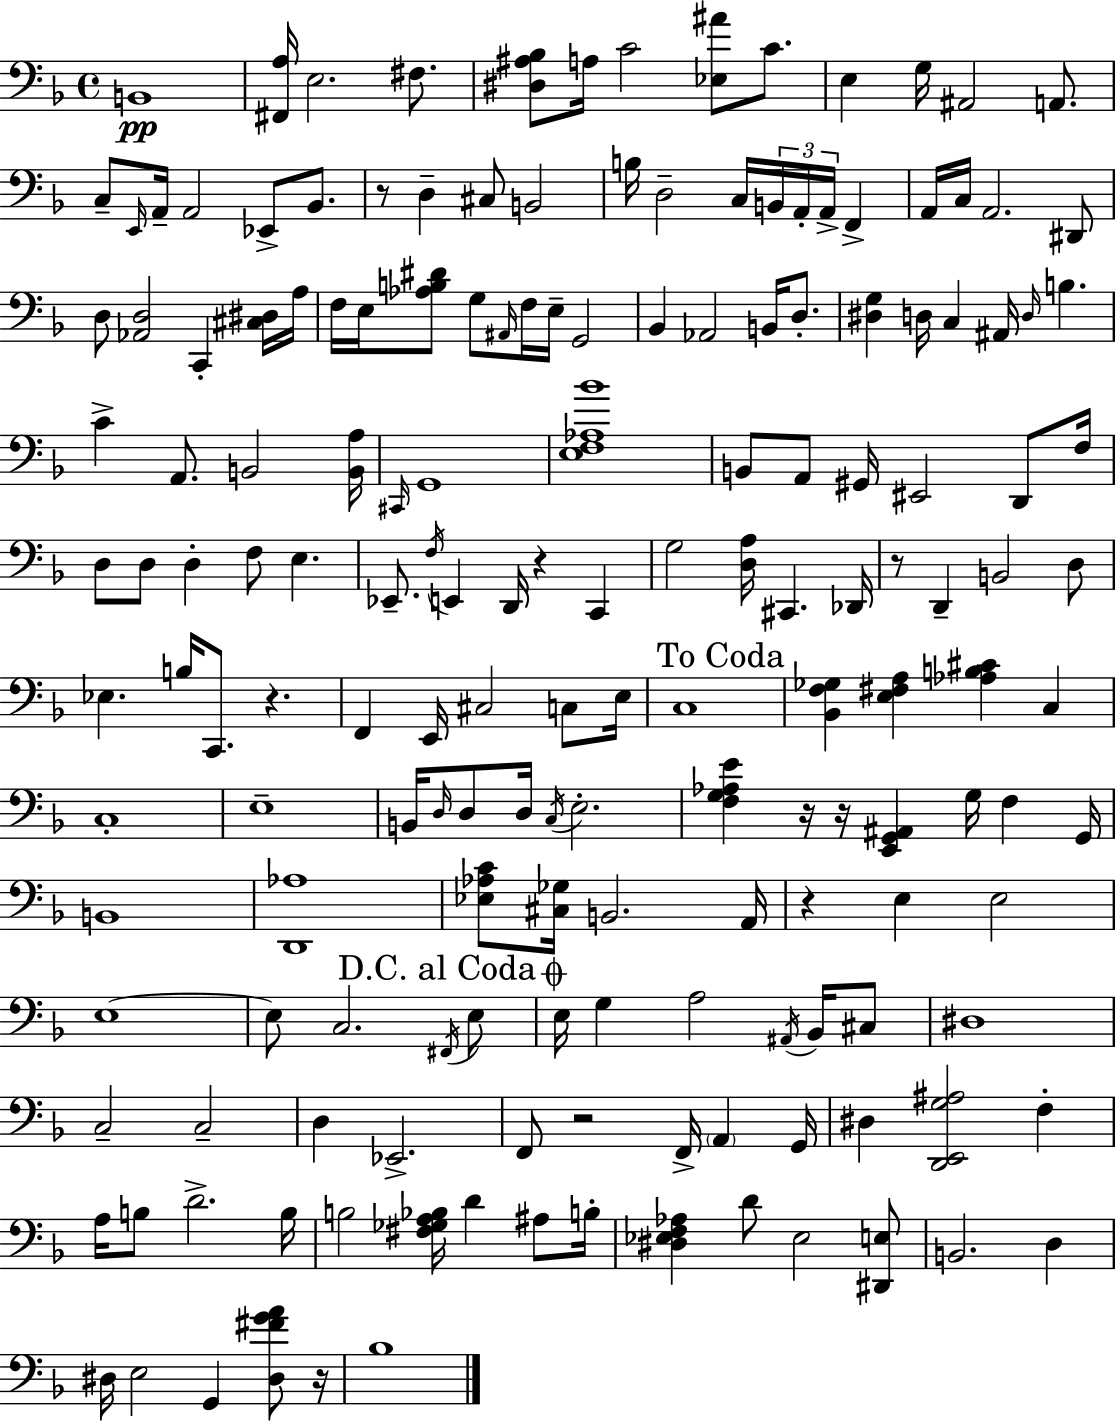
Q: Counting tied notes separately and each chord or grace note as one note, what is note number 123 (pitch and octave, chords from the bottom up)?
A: C3